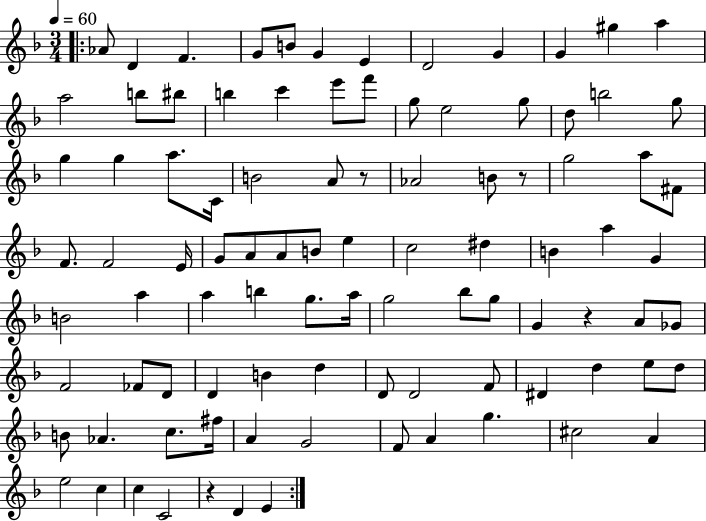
Ab4/e D4/q F4/q. G4/e B4/e G4/q E4/q D4/h G4/q G4/q G#5/q A5/q A5/h B5/e B#5/e B5/q C6/q E6/e F6/e G5/e E5/h G5/e D5/e B5/h G5/e G5/q G5/q A5/e. C4/s B4/h A4/e R/e Ab4/h B4/e R/e G5/h A5/e F#4/e F4/e. F4/h E4/s G4/e A4/e A4/e B4/e E5/q C5/h D#5/q B4/q A5/q G4/q B4/h A5/q A5/q B5/q G5/e. A5/s G5/h Bb5/e G5/e G4/q R/q A4/e Gb4/e F4/h Fb4/e D4/e D4/q B4/q D5/q D4/e D4/h F4/e D#4/q D5/q E5/e D5/e B4/e Ab4/q. C5/e. F#5/s A4/q G4/h F4/e A4/q G5/q. C#5/h A4/q E5/h C5/q C5/q C4/h R/q D4/q E4/q